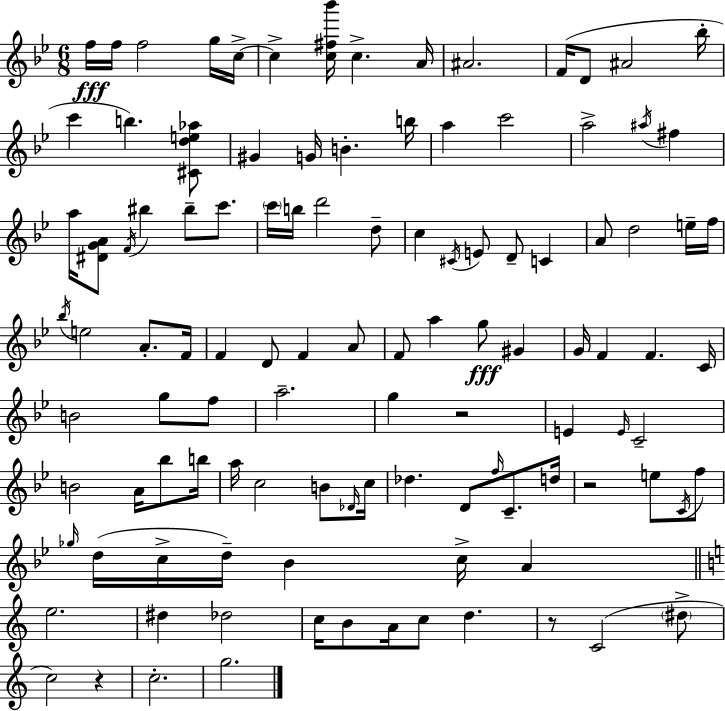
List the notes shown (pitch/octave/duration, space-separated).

F5/s F5/s F5/h G5/s C5/s C5/q [C5,F#5,Bb6]/s C5/q. A4/s A#4/h. F4/s D4/e A#4/h Bb5/s C6/q B5/q. [C#4,D5,E5,Ab5]/e G#4/q G4/s B4/q. B5/s A5/q C6/h A5/h {A#5/s} F#5/q A5/s [D#4,G4,A4]/e {F4/s} B#5/q B#5/e C6/e. C6/s B5/s D6/h D5/e C5/q {C#4/s} E4/e D4/e C4/q A4/e D5/h E5/s F5/s {Bb5/s} E5/h A4/e. F4/s F4/q D4/e F4/q A4/e F4/e A5/q G5/e G#4/q G4/s F4/q F4/q. C4/s B4/h G5/e F5/e A5/h. G5/q R/h E4/q {E4/s} C4/h B4/h A4/s Bb5/e B5/s A5/s C5/h B4/e {Db4/s} C5/s Db5/q. D4/e {F5/s} C4/e. D5/s R/h E5/e {C4/s} F5/e {Gb5/s} D5/s C5/s D5/s Bb4/q C5/s A4/q E5/h. D#5/q Db5/h C5/s B4/e A4/s C5/e D5/q. R/e C4/h D#5/e C5/h R/q C5/h. G5/h.